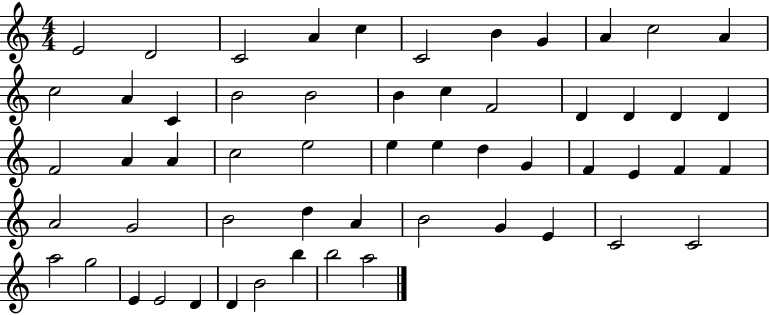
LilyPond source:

{
  \clef treble
  \numericTimeSignature
  \time 4/4
  \key c \major
  e'2 d'2 | c'2 a'4 c''4 | c'2 b'4 g'4 | a'4 c''2 a'4 | \break c''2 a'4 c'4 | b'2 b'2 | b'4 c''4 f'2 | d'4 d'4 d'4 d'4 | \break f'2 a'4 a'4 | c''2 e''2 | e''4 e''4 d''4 g'4 | f'4 e'4 f'4 f'4 | \break a'2 g'2 | b'2 d''4 a'4 | b'2 g'4 e'4 | c'2 c'2 | \break a''2 g''2 | e'4 e'2 d'4 | d'4 b'2 b''4 | b''2 a''2 | \break \bar "|."
}